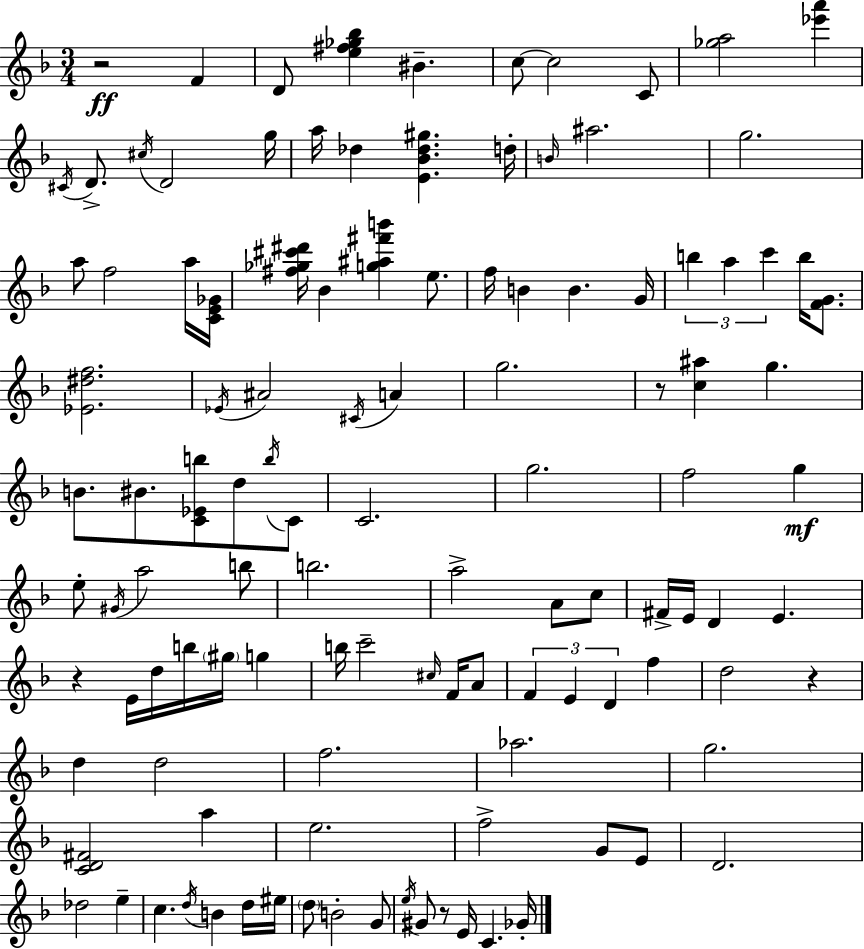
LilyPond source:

{
  \clef treble
  \numericTimeSignature
  \time 3/4
  \key f \major
  r2\ff f'4 | d'8 <e'' fis'' ges'' bes''>4 bis'4.-- | c''8~ c''2 c'8 | <ges'' a''>2 <ees''' a'''>4 | \break \acciaccatura { cis'16 } d'8.-> \acciaccatura { cis''16 } d'2 g''16 | a''16 des''4 <e' bes' des'' gis''>4. d''16-. | \grace { b'16 } ais''2. | g''2. | \break a''8 f''2 a''16 <c' e' ges'>16 | <fis'' ges'' cis''' dis'''>16 bes'4 <g'' ais'' fis''' b'''>4 e''8. | f''16 b'4 b'4. g'16 | \tuplet 3/2 { b''4 a''4 c'''4 } b''16 <f' g'>8. | \break <ees' dis'' f''>2. | \acciaccatura { ees'16 } ais'2 \acciaccatura { cis'16 } a'4 | g''2. | r8 <c'' ais''>4 g''4. | \break b'8. bis'8. <c' ees' b''>8 d''8 \acciaccatura { b''16 } c'8 | c'2. | g''2. | f''2 g''4\mf | \break e''8-. \acciaccatura { gis'16 } a''2 b''8 | b''2. | a''2-> a'8 c''8 | fis'16-> e'16 d'4 e'4. | \break r4 e'16 d''16 b''16 \parenthesize gis''16 g''4 | b''16 c'''2-- \grace { cis''16 } f'16 a'8 | \tuplet 3/2 { f'4 e'4 d'4 } f''4 | d''2 r4 | \break d''4 d''2 | f''2. | aes''2. | g''2. | \break <c' d' fis'>2 a''4 | e''2. | f''2-> g'8 e'8 | d'2. | \break des''2 e''4-- | c''4. \acciaccatura { d''16 } b'4 d''16 eis''16 | \parenthesize d''8 b'2-. g'8 | \acciaccatura { e''16 } gis'8 r8 e'16 c'4. ges'16-. | \break \bar "|."
}